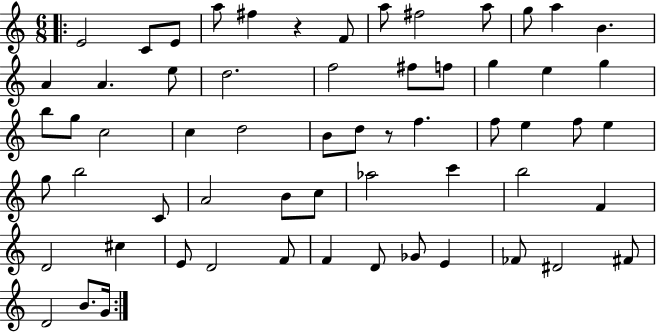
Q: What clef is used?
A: treble